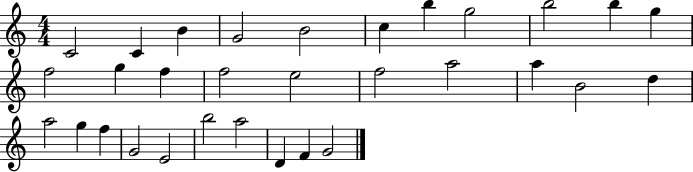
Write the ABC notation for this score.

X:1
T:
M:4/4
L:1/8
K:C
C4 C2 B2 | G4 B4 | c2 b2 g4 | b4 b2 g2 |
f4 g2 f2 | f4 e4 | f4 a4 | a2 B4 d2 |
a4 g2 f2 | G4 E4 | b4 a4 | D2 F2 G4 |]